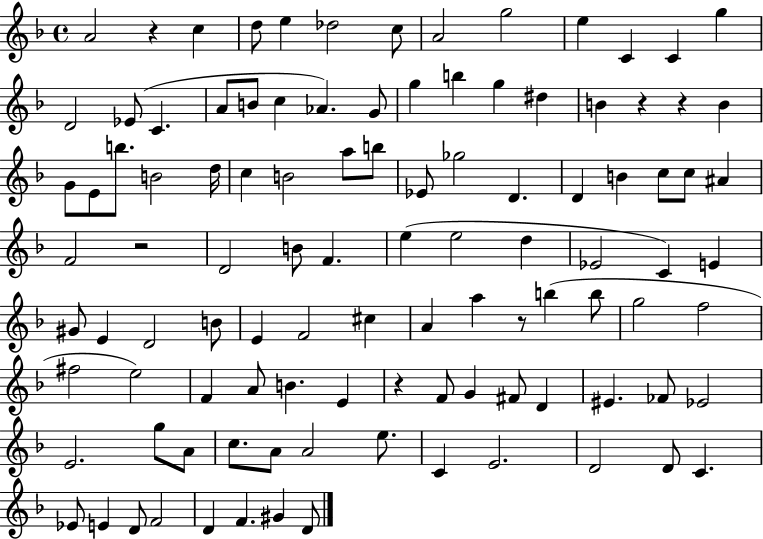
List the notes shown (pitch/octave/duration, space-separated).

A4/h R/q C5/q D5/e E5/q Db5/h C5/e A4/h G5/h E5/q C4/q C4/q G5/q D4/h Eb4/e C4/q. A4/e B4/e C5/q Ab4/q. G4/e G5/q B5/q G5/q D#5/q B4/q R/q R/q B4/q G4/e E4/e B5/e. B4/h D5/s C5/q B4/h A5/e B5/e Eb4/e Gb5/h D4/q. D4/q B4/q C5/e C5/e A#4/q F4/h R/h D4/h B4/e F4/q. E5/q E5/h D5/q Eb4/h C4/q E4/q G#4/e E4/q D4/h B4/e E4/q F4/h C#5/q A4/q A5/q R/e B5/q B5/e G5/h F5/h F#5/h E5/h F4/q A4/e B4/q. E4/q R/q F4/e G4/q F#4/e D4/q E#4/q. Fb4/e Eb4/h E4/h. G5/e A4/e C5/e. A4/e A4/h E5/e. C4/q E4/h. D4/h D4/e C4/q. Eb4/e E4/q D4/e F4/h D4/q F4/q. G#4/q D4/e